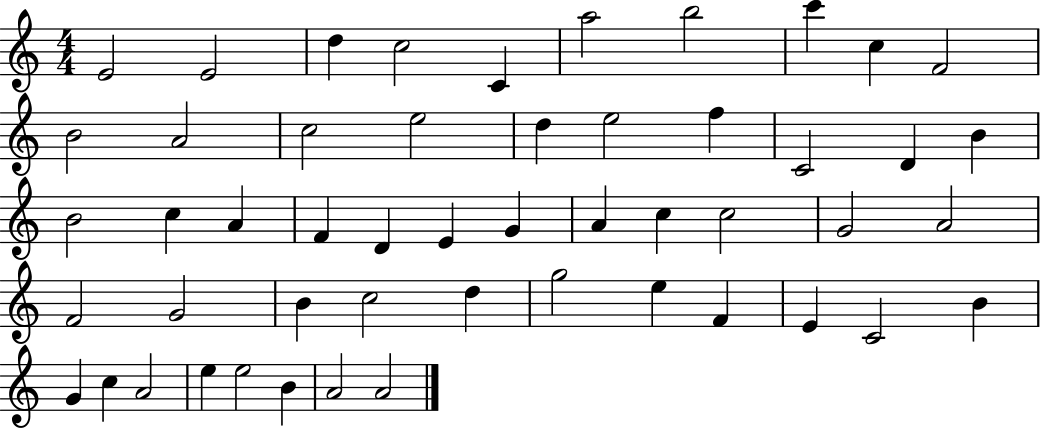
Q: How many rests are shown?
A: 0